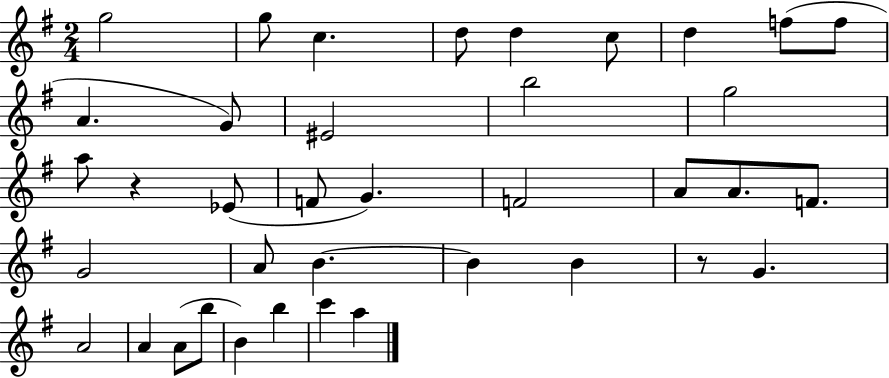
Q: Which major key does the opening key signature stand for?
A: G major